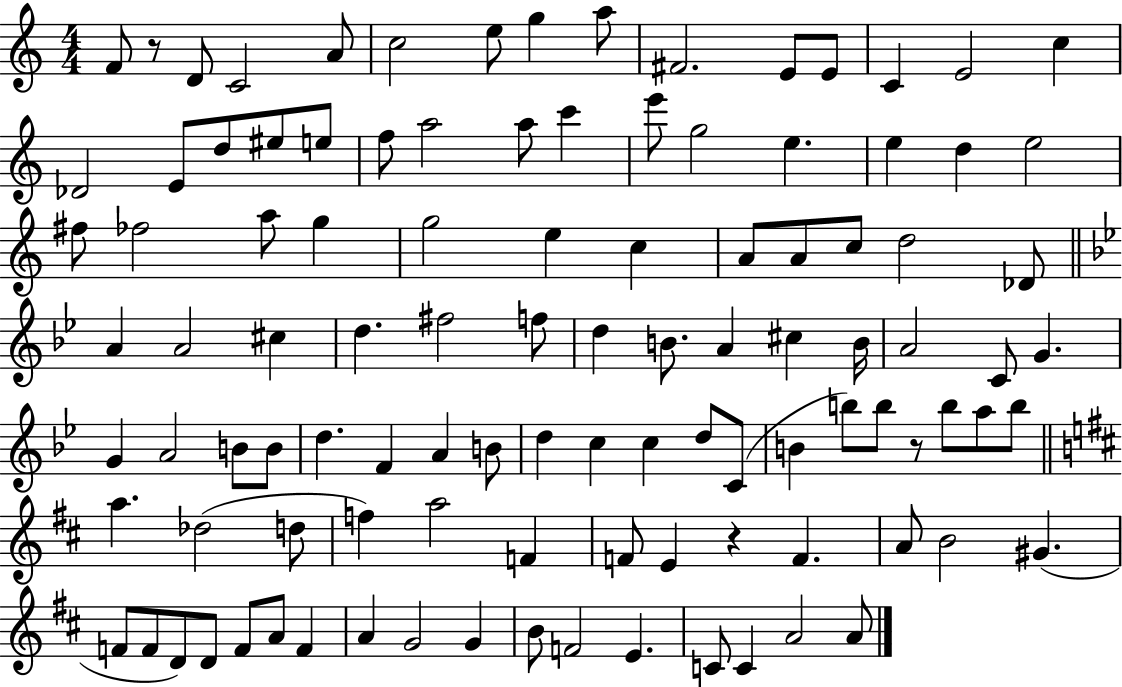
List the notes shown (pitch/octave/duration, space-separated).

F4/e R/e D4/e C4/h A4/e C5/h E5/e G5/q A5/e F#4/h. E4/e E4/e C4/q E4/h C5/q Db4/h E4/e D5/e E#5/e E5/e F5/e A5/h A5/e C6/q E6/e G5/h E5/q. E5/q D5/q E5/h F#5/e Fb5/h A5/e G5/q G5/h E5/q C5/q A4/e A4/e C5/e D5/h Db4/e A4/q A4/h C#5/q D5/q. F#5/h F5/e D5/q B4/e. A4/q C#5/q B4/s A4/h C4/e G4/q. G4/q A4/h B4/e B4/e D5/q. F4/q A4/q B4/e D5/q C5/q C5/q D5/e C4/e B4/q B5/e B5/e R/e B5/e A5/e B5/e A5/q. Db5/h D5/e F5/q A5/h F4/q F4/e E4/q R/q F4/q. A4/e B4/h G#4/q. F4/e F4/e D4/e D4/e F4/e A4/e F4/q A4/q G4/h G4/q B4/e F4/h E4/q. C4/e C4/q A4/h A4/e